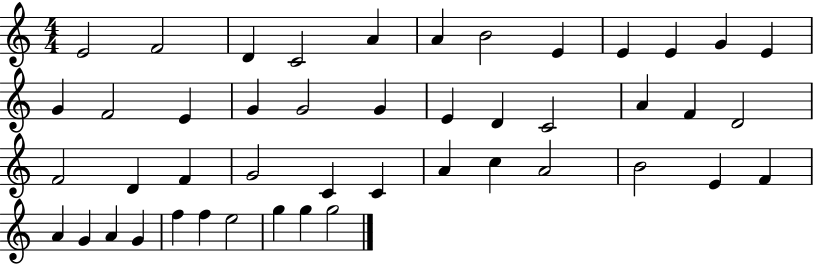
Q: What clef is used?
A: treble